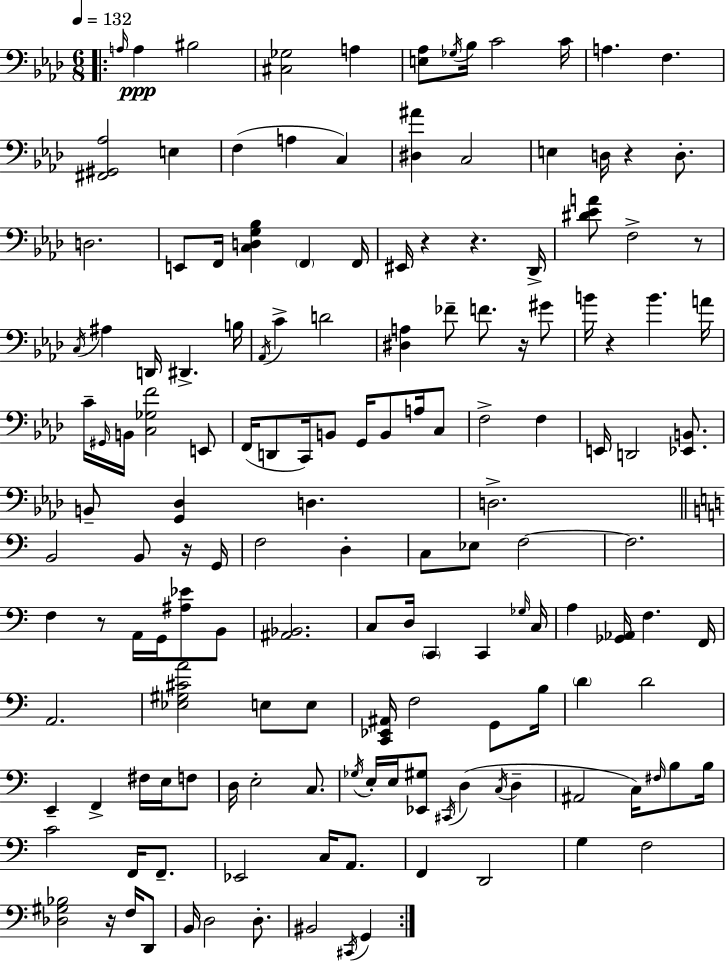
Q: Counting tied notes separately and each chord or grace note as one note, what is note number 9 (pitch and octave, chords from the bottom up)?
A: C4